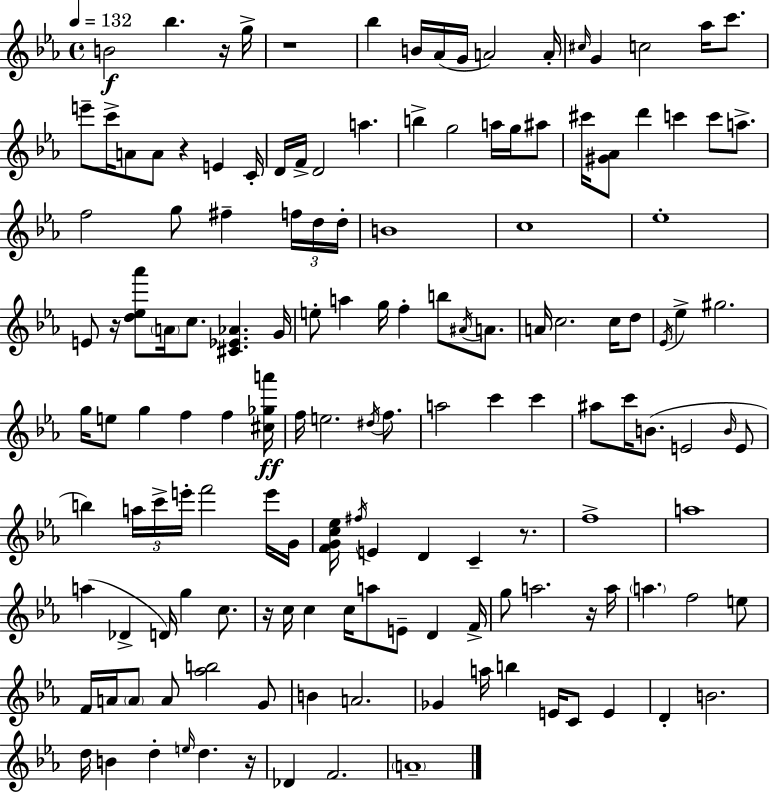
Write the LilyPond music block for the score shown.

{
  \clef treble
  \time 4/4
  \defaultTimeSignature
  \key c \minor
  \tempo 4 = 132
  b'2\f bes''4. r16 g''16-> | r1 | bes''4 b'16 aes'16( g'16 a'2) a'16-. | \grace { cis''16 } g'4 c''2 aes''16 c'''8. | \break e'''8-- c'''16-> a'8 a'8 r4 e'4 c'16-. | d'16 f'16-> d'2 a''4. | b''4-> g''2 a''16 g''16 ais''8 | cis'''16 <gis' aes'>8 d'''4 c'''4 c'''8 a''8.-> | \break f''2 g''8 fis''4-- \tuplet 3/2 { f''16 d''16 d''16-. } | b'1 | c''1 | ees''1-. | \break e'8 r16 <d'' ees'' aes'''>8 \parenthesize a'16 c''8. <cis' ees' aes'>4. g'16 | e''8-. a''4 g''16 f''4-. b''8 \acciaccatura { ais'16 } a'8. | a'16 c''2. c''16 d''8 | \acciaccatura { ees'16 } ees''4-> gis''2. | \break g''16 e''8 g''4 f''4 f''4 <cis'' ges'' a'''>16\ff | f''16 e''2. \acciaccatura { dis''16 } f''8. | a''2 c'''4 c'''4 | ais''8 c'''16 b'8.( e'2 \grace { b'16 } e'8 | \break b''4) \tuplet 3/2 { a''16 c'''16-> e'''16-. } f'''2 e'''16 g'16 | <f' g' c'' ees''>16 \acciaccatura { fis''16 } e'4 d'4 c'4-- r8. | f''1-> | a''1 | \break a''4( des'4-> d'16) g''4 c''8. | r16 c''16 c''4 c''16 a''8 e'8-- d'4 f'16-> | g''8 a''2. r16 a''16 | \parenthesize a''4. f''2 e''8 | \break f'16 a'16 \parenthesize a'8 a'8 <aes'' b''>2 g'8 | b'4 a'2. | ges'4 a''16 b''4 e'16 c'8 e'4 | d'4-. b'2. | \break d''16 b'4 d''4-. \grace { e''16 } d''4. r16 | des'4 f'2. | \parenthesize a'1-- | \bar "|."
}